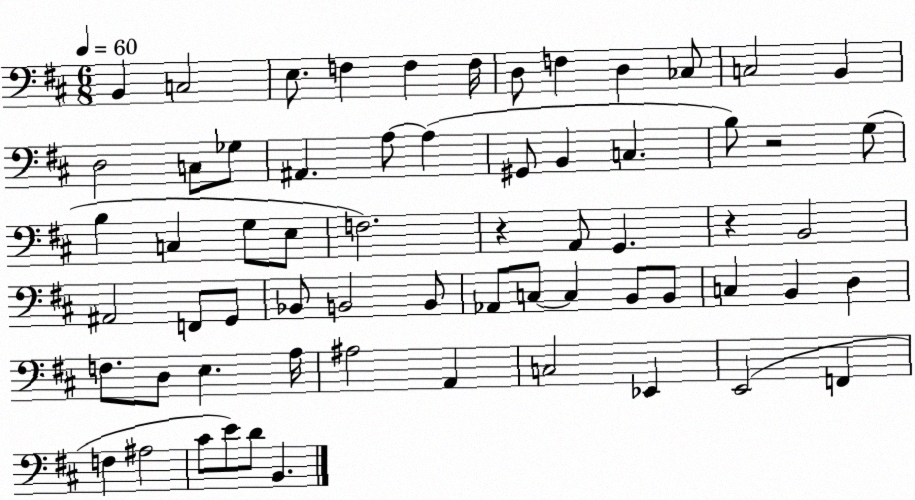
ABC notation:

X:1
T:
M:6/8
L:1/8
Q:1/4=60
K:D clef=bass
B,,2 =C,4 | E,3/2 =F,2 =F,2 =F,/2 | D, =F,2 D,2 _C, | =C,4 B,,2 |
D,4 =C, _G, | ^A,,3 =A,- (=A,2 | ^G,, B,,2 =C,3 | B,) z4 (G, |
B,2 =C,2 G, E, | =F,6) | z2 A,, G,,3 | z2 B,,4 |
^A,,4 =F,, G,, | _B,, =B,,4 =B,, | _A,, =C,- =C,2 B,, B,, | =C,2 B,,2 D,2 |
=F,3/2 D, E,3 A,/2 | ^A,4 =A,,2 | =C,4 _E,,2 | (E,,4 =F,,2 |
=F,2 ^A,4 | C E) D B,,3 |]